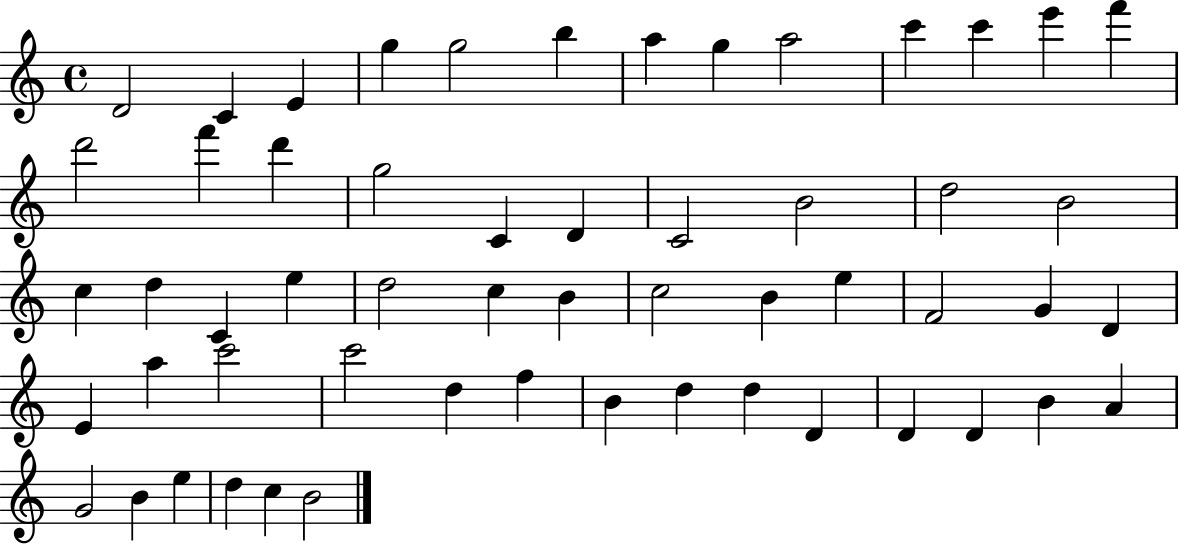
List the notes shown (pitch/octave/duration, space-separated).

D4/h C4/q E4/q G5/q G5/h B5/q A5/q G5/q A5/h C6/q C6/q E6/q F6/q D6/h F6/q D6/q G5/h C4/q D4/q C4/h B4/h D5/h B4/h C5/q D5/q C4/q E5/q D5/h C5/q B4/q C5/h B4/q E5/q F4/h G4/q D4/q E4/q A5/q C6/h C6/h D5/q F5/q B4/q D5/q D5/q D4/q D4/q D4/q B4/q A4/q G4/h B4/q E5/q D5/q C5/q B4/h